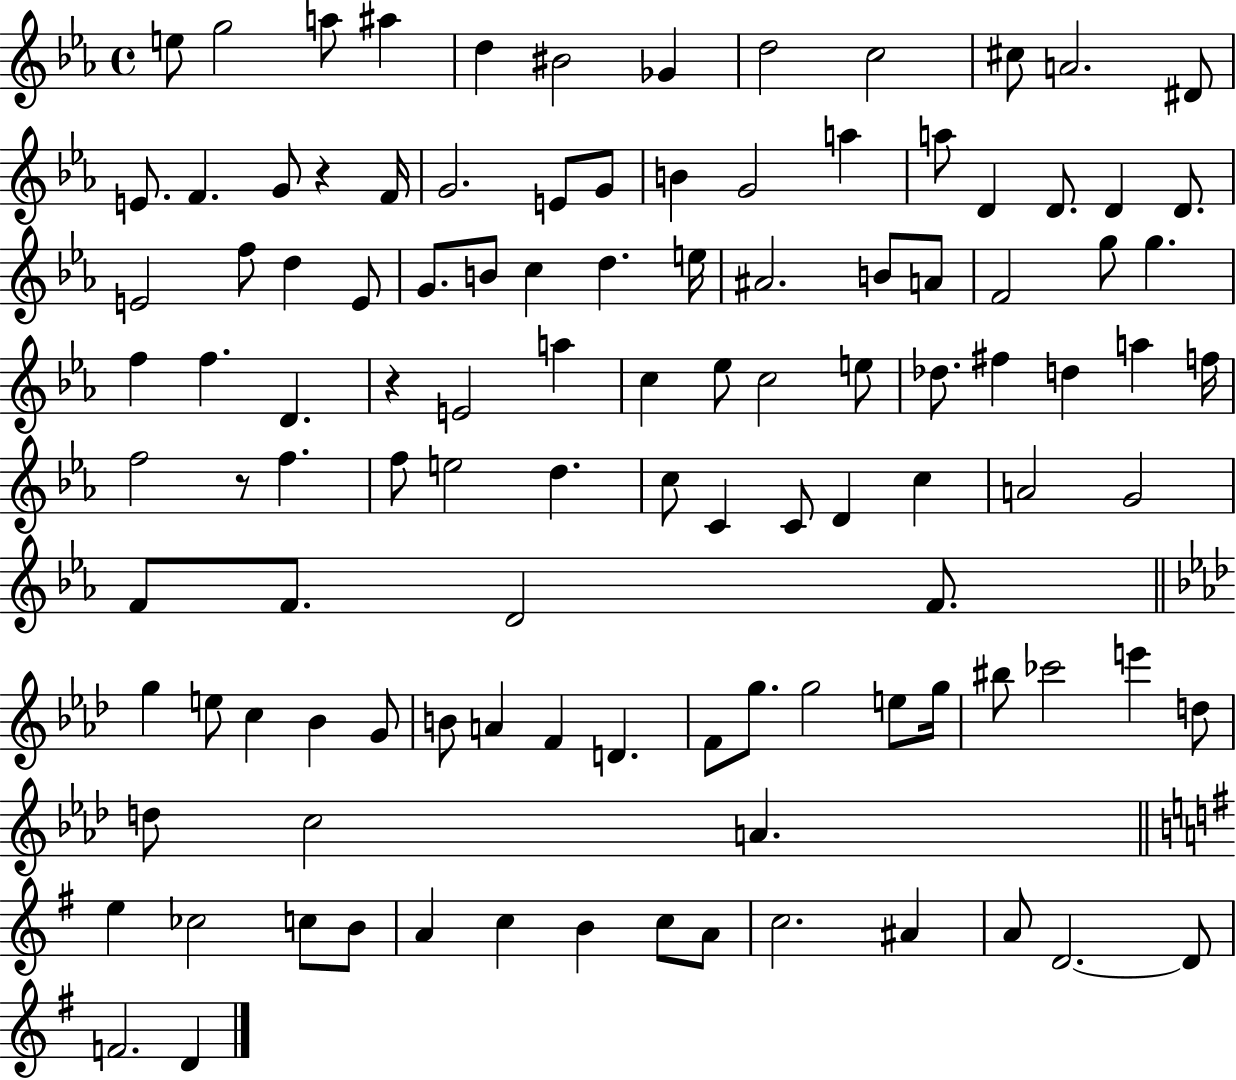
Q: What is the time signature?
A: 4/4